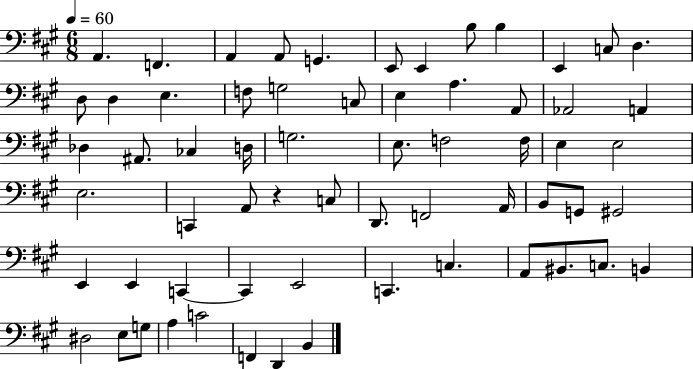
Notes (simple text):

A2/q. F2/q. A2/q A2/e G2/q. E2/e E2/q B3/e B3/q E2/q C3/e D3/q. D3/e D3/q E3/q. F3/e G3/h C3/e E3/q A3/q. A2/e Ab2/h A2/q Db3/q A#2/e. Cb3/q D3/s G3/h. E3/e. F3/h F3/s E3/q E3/h E3/h. C2/q A2/e R/q C3/e D2/e. F2/h A2/s B2/e G2/e G#2/h E2/q E2/q C2/q C2/q E2/h C2/q. C3/q. A2/e B#2/e. C3/e. B2/q D#3/h E3/e G3/e A3/q C4/h F2/q D2/q B2/q